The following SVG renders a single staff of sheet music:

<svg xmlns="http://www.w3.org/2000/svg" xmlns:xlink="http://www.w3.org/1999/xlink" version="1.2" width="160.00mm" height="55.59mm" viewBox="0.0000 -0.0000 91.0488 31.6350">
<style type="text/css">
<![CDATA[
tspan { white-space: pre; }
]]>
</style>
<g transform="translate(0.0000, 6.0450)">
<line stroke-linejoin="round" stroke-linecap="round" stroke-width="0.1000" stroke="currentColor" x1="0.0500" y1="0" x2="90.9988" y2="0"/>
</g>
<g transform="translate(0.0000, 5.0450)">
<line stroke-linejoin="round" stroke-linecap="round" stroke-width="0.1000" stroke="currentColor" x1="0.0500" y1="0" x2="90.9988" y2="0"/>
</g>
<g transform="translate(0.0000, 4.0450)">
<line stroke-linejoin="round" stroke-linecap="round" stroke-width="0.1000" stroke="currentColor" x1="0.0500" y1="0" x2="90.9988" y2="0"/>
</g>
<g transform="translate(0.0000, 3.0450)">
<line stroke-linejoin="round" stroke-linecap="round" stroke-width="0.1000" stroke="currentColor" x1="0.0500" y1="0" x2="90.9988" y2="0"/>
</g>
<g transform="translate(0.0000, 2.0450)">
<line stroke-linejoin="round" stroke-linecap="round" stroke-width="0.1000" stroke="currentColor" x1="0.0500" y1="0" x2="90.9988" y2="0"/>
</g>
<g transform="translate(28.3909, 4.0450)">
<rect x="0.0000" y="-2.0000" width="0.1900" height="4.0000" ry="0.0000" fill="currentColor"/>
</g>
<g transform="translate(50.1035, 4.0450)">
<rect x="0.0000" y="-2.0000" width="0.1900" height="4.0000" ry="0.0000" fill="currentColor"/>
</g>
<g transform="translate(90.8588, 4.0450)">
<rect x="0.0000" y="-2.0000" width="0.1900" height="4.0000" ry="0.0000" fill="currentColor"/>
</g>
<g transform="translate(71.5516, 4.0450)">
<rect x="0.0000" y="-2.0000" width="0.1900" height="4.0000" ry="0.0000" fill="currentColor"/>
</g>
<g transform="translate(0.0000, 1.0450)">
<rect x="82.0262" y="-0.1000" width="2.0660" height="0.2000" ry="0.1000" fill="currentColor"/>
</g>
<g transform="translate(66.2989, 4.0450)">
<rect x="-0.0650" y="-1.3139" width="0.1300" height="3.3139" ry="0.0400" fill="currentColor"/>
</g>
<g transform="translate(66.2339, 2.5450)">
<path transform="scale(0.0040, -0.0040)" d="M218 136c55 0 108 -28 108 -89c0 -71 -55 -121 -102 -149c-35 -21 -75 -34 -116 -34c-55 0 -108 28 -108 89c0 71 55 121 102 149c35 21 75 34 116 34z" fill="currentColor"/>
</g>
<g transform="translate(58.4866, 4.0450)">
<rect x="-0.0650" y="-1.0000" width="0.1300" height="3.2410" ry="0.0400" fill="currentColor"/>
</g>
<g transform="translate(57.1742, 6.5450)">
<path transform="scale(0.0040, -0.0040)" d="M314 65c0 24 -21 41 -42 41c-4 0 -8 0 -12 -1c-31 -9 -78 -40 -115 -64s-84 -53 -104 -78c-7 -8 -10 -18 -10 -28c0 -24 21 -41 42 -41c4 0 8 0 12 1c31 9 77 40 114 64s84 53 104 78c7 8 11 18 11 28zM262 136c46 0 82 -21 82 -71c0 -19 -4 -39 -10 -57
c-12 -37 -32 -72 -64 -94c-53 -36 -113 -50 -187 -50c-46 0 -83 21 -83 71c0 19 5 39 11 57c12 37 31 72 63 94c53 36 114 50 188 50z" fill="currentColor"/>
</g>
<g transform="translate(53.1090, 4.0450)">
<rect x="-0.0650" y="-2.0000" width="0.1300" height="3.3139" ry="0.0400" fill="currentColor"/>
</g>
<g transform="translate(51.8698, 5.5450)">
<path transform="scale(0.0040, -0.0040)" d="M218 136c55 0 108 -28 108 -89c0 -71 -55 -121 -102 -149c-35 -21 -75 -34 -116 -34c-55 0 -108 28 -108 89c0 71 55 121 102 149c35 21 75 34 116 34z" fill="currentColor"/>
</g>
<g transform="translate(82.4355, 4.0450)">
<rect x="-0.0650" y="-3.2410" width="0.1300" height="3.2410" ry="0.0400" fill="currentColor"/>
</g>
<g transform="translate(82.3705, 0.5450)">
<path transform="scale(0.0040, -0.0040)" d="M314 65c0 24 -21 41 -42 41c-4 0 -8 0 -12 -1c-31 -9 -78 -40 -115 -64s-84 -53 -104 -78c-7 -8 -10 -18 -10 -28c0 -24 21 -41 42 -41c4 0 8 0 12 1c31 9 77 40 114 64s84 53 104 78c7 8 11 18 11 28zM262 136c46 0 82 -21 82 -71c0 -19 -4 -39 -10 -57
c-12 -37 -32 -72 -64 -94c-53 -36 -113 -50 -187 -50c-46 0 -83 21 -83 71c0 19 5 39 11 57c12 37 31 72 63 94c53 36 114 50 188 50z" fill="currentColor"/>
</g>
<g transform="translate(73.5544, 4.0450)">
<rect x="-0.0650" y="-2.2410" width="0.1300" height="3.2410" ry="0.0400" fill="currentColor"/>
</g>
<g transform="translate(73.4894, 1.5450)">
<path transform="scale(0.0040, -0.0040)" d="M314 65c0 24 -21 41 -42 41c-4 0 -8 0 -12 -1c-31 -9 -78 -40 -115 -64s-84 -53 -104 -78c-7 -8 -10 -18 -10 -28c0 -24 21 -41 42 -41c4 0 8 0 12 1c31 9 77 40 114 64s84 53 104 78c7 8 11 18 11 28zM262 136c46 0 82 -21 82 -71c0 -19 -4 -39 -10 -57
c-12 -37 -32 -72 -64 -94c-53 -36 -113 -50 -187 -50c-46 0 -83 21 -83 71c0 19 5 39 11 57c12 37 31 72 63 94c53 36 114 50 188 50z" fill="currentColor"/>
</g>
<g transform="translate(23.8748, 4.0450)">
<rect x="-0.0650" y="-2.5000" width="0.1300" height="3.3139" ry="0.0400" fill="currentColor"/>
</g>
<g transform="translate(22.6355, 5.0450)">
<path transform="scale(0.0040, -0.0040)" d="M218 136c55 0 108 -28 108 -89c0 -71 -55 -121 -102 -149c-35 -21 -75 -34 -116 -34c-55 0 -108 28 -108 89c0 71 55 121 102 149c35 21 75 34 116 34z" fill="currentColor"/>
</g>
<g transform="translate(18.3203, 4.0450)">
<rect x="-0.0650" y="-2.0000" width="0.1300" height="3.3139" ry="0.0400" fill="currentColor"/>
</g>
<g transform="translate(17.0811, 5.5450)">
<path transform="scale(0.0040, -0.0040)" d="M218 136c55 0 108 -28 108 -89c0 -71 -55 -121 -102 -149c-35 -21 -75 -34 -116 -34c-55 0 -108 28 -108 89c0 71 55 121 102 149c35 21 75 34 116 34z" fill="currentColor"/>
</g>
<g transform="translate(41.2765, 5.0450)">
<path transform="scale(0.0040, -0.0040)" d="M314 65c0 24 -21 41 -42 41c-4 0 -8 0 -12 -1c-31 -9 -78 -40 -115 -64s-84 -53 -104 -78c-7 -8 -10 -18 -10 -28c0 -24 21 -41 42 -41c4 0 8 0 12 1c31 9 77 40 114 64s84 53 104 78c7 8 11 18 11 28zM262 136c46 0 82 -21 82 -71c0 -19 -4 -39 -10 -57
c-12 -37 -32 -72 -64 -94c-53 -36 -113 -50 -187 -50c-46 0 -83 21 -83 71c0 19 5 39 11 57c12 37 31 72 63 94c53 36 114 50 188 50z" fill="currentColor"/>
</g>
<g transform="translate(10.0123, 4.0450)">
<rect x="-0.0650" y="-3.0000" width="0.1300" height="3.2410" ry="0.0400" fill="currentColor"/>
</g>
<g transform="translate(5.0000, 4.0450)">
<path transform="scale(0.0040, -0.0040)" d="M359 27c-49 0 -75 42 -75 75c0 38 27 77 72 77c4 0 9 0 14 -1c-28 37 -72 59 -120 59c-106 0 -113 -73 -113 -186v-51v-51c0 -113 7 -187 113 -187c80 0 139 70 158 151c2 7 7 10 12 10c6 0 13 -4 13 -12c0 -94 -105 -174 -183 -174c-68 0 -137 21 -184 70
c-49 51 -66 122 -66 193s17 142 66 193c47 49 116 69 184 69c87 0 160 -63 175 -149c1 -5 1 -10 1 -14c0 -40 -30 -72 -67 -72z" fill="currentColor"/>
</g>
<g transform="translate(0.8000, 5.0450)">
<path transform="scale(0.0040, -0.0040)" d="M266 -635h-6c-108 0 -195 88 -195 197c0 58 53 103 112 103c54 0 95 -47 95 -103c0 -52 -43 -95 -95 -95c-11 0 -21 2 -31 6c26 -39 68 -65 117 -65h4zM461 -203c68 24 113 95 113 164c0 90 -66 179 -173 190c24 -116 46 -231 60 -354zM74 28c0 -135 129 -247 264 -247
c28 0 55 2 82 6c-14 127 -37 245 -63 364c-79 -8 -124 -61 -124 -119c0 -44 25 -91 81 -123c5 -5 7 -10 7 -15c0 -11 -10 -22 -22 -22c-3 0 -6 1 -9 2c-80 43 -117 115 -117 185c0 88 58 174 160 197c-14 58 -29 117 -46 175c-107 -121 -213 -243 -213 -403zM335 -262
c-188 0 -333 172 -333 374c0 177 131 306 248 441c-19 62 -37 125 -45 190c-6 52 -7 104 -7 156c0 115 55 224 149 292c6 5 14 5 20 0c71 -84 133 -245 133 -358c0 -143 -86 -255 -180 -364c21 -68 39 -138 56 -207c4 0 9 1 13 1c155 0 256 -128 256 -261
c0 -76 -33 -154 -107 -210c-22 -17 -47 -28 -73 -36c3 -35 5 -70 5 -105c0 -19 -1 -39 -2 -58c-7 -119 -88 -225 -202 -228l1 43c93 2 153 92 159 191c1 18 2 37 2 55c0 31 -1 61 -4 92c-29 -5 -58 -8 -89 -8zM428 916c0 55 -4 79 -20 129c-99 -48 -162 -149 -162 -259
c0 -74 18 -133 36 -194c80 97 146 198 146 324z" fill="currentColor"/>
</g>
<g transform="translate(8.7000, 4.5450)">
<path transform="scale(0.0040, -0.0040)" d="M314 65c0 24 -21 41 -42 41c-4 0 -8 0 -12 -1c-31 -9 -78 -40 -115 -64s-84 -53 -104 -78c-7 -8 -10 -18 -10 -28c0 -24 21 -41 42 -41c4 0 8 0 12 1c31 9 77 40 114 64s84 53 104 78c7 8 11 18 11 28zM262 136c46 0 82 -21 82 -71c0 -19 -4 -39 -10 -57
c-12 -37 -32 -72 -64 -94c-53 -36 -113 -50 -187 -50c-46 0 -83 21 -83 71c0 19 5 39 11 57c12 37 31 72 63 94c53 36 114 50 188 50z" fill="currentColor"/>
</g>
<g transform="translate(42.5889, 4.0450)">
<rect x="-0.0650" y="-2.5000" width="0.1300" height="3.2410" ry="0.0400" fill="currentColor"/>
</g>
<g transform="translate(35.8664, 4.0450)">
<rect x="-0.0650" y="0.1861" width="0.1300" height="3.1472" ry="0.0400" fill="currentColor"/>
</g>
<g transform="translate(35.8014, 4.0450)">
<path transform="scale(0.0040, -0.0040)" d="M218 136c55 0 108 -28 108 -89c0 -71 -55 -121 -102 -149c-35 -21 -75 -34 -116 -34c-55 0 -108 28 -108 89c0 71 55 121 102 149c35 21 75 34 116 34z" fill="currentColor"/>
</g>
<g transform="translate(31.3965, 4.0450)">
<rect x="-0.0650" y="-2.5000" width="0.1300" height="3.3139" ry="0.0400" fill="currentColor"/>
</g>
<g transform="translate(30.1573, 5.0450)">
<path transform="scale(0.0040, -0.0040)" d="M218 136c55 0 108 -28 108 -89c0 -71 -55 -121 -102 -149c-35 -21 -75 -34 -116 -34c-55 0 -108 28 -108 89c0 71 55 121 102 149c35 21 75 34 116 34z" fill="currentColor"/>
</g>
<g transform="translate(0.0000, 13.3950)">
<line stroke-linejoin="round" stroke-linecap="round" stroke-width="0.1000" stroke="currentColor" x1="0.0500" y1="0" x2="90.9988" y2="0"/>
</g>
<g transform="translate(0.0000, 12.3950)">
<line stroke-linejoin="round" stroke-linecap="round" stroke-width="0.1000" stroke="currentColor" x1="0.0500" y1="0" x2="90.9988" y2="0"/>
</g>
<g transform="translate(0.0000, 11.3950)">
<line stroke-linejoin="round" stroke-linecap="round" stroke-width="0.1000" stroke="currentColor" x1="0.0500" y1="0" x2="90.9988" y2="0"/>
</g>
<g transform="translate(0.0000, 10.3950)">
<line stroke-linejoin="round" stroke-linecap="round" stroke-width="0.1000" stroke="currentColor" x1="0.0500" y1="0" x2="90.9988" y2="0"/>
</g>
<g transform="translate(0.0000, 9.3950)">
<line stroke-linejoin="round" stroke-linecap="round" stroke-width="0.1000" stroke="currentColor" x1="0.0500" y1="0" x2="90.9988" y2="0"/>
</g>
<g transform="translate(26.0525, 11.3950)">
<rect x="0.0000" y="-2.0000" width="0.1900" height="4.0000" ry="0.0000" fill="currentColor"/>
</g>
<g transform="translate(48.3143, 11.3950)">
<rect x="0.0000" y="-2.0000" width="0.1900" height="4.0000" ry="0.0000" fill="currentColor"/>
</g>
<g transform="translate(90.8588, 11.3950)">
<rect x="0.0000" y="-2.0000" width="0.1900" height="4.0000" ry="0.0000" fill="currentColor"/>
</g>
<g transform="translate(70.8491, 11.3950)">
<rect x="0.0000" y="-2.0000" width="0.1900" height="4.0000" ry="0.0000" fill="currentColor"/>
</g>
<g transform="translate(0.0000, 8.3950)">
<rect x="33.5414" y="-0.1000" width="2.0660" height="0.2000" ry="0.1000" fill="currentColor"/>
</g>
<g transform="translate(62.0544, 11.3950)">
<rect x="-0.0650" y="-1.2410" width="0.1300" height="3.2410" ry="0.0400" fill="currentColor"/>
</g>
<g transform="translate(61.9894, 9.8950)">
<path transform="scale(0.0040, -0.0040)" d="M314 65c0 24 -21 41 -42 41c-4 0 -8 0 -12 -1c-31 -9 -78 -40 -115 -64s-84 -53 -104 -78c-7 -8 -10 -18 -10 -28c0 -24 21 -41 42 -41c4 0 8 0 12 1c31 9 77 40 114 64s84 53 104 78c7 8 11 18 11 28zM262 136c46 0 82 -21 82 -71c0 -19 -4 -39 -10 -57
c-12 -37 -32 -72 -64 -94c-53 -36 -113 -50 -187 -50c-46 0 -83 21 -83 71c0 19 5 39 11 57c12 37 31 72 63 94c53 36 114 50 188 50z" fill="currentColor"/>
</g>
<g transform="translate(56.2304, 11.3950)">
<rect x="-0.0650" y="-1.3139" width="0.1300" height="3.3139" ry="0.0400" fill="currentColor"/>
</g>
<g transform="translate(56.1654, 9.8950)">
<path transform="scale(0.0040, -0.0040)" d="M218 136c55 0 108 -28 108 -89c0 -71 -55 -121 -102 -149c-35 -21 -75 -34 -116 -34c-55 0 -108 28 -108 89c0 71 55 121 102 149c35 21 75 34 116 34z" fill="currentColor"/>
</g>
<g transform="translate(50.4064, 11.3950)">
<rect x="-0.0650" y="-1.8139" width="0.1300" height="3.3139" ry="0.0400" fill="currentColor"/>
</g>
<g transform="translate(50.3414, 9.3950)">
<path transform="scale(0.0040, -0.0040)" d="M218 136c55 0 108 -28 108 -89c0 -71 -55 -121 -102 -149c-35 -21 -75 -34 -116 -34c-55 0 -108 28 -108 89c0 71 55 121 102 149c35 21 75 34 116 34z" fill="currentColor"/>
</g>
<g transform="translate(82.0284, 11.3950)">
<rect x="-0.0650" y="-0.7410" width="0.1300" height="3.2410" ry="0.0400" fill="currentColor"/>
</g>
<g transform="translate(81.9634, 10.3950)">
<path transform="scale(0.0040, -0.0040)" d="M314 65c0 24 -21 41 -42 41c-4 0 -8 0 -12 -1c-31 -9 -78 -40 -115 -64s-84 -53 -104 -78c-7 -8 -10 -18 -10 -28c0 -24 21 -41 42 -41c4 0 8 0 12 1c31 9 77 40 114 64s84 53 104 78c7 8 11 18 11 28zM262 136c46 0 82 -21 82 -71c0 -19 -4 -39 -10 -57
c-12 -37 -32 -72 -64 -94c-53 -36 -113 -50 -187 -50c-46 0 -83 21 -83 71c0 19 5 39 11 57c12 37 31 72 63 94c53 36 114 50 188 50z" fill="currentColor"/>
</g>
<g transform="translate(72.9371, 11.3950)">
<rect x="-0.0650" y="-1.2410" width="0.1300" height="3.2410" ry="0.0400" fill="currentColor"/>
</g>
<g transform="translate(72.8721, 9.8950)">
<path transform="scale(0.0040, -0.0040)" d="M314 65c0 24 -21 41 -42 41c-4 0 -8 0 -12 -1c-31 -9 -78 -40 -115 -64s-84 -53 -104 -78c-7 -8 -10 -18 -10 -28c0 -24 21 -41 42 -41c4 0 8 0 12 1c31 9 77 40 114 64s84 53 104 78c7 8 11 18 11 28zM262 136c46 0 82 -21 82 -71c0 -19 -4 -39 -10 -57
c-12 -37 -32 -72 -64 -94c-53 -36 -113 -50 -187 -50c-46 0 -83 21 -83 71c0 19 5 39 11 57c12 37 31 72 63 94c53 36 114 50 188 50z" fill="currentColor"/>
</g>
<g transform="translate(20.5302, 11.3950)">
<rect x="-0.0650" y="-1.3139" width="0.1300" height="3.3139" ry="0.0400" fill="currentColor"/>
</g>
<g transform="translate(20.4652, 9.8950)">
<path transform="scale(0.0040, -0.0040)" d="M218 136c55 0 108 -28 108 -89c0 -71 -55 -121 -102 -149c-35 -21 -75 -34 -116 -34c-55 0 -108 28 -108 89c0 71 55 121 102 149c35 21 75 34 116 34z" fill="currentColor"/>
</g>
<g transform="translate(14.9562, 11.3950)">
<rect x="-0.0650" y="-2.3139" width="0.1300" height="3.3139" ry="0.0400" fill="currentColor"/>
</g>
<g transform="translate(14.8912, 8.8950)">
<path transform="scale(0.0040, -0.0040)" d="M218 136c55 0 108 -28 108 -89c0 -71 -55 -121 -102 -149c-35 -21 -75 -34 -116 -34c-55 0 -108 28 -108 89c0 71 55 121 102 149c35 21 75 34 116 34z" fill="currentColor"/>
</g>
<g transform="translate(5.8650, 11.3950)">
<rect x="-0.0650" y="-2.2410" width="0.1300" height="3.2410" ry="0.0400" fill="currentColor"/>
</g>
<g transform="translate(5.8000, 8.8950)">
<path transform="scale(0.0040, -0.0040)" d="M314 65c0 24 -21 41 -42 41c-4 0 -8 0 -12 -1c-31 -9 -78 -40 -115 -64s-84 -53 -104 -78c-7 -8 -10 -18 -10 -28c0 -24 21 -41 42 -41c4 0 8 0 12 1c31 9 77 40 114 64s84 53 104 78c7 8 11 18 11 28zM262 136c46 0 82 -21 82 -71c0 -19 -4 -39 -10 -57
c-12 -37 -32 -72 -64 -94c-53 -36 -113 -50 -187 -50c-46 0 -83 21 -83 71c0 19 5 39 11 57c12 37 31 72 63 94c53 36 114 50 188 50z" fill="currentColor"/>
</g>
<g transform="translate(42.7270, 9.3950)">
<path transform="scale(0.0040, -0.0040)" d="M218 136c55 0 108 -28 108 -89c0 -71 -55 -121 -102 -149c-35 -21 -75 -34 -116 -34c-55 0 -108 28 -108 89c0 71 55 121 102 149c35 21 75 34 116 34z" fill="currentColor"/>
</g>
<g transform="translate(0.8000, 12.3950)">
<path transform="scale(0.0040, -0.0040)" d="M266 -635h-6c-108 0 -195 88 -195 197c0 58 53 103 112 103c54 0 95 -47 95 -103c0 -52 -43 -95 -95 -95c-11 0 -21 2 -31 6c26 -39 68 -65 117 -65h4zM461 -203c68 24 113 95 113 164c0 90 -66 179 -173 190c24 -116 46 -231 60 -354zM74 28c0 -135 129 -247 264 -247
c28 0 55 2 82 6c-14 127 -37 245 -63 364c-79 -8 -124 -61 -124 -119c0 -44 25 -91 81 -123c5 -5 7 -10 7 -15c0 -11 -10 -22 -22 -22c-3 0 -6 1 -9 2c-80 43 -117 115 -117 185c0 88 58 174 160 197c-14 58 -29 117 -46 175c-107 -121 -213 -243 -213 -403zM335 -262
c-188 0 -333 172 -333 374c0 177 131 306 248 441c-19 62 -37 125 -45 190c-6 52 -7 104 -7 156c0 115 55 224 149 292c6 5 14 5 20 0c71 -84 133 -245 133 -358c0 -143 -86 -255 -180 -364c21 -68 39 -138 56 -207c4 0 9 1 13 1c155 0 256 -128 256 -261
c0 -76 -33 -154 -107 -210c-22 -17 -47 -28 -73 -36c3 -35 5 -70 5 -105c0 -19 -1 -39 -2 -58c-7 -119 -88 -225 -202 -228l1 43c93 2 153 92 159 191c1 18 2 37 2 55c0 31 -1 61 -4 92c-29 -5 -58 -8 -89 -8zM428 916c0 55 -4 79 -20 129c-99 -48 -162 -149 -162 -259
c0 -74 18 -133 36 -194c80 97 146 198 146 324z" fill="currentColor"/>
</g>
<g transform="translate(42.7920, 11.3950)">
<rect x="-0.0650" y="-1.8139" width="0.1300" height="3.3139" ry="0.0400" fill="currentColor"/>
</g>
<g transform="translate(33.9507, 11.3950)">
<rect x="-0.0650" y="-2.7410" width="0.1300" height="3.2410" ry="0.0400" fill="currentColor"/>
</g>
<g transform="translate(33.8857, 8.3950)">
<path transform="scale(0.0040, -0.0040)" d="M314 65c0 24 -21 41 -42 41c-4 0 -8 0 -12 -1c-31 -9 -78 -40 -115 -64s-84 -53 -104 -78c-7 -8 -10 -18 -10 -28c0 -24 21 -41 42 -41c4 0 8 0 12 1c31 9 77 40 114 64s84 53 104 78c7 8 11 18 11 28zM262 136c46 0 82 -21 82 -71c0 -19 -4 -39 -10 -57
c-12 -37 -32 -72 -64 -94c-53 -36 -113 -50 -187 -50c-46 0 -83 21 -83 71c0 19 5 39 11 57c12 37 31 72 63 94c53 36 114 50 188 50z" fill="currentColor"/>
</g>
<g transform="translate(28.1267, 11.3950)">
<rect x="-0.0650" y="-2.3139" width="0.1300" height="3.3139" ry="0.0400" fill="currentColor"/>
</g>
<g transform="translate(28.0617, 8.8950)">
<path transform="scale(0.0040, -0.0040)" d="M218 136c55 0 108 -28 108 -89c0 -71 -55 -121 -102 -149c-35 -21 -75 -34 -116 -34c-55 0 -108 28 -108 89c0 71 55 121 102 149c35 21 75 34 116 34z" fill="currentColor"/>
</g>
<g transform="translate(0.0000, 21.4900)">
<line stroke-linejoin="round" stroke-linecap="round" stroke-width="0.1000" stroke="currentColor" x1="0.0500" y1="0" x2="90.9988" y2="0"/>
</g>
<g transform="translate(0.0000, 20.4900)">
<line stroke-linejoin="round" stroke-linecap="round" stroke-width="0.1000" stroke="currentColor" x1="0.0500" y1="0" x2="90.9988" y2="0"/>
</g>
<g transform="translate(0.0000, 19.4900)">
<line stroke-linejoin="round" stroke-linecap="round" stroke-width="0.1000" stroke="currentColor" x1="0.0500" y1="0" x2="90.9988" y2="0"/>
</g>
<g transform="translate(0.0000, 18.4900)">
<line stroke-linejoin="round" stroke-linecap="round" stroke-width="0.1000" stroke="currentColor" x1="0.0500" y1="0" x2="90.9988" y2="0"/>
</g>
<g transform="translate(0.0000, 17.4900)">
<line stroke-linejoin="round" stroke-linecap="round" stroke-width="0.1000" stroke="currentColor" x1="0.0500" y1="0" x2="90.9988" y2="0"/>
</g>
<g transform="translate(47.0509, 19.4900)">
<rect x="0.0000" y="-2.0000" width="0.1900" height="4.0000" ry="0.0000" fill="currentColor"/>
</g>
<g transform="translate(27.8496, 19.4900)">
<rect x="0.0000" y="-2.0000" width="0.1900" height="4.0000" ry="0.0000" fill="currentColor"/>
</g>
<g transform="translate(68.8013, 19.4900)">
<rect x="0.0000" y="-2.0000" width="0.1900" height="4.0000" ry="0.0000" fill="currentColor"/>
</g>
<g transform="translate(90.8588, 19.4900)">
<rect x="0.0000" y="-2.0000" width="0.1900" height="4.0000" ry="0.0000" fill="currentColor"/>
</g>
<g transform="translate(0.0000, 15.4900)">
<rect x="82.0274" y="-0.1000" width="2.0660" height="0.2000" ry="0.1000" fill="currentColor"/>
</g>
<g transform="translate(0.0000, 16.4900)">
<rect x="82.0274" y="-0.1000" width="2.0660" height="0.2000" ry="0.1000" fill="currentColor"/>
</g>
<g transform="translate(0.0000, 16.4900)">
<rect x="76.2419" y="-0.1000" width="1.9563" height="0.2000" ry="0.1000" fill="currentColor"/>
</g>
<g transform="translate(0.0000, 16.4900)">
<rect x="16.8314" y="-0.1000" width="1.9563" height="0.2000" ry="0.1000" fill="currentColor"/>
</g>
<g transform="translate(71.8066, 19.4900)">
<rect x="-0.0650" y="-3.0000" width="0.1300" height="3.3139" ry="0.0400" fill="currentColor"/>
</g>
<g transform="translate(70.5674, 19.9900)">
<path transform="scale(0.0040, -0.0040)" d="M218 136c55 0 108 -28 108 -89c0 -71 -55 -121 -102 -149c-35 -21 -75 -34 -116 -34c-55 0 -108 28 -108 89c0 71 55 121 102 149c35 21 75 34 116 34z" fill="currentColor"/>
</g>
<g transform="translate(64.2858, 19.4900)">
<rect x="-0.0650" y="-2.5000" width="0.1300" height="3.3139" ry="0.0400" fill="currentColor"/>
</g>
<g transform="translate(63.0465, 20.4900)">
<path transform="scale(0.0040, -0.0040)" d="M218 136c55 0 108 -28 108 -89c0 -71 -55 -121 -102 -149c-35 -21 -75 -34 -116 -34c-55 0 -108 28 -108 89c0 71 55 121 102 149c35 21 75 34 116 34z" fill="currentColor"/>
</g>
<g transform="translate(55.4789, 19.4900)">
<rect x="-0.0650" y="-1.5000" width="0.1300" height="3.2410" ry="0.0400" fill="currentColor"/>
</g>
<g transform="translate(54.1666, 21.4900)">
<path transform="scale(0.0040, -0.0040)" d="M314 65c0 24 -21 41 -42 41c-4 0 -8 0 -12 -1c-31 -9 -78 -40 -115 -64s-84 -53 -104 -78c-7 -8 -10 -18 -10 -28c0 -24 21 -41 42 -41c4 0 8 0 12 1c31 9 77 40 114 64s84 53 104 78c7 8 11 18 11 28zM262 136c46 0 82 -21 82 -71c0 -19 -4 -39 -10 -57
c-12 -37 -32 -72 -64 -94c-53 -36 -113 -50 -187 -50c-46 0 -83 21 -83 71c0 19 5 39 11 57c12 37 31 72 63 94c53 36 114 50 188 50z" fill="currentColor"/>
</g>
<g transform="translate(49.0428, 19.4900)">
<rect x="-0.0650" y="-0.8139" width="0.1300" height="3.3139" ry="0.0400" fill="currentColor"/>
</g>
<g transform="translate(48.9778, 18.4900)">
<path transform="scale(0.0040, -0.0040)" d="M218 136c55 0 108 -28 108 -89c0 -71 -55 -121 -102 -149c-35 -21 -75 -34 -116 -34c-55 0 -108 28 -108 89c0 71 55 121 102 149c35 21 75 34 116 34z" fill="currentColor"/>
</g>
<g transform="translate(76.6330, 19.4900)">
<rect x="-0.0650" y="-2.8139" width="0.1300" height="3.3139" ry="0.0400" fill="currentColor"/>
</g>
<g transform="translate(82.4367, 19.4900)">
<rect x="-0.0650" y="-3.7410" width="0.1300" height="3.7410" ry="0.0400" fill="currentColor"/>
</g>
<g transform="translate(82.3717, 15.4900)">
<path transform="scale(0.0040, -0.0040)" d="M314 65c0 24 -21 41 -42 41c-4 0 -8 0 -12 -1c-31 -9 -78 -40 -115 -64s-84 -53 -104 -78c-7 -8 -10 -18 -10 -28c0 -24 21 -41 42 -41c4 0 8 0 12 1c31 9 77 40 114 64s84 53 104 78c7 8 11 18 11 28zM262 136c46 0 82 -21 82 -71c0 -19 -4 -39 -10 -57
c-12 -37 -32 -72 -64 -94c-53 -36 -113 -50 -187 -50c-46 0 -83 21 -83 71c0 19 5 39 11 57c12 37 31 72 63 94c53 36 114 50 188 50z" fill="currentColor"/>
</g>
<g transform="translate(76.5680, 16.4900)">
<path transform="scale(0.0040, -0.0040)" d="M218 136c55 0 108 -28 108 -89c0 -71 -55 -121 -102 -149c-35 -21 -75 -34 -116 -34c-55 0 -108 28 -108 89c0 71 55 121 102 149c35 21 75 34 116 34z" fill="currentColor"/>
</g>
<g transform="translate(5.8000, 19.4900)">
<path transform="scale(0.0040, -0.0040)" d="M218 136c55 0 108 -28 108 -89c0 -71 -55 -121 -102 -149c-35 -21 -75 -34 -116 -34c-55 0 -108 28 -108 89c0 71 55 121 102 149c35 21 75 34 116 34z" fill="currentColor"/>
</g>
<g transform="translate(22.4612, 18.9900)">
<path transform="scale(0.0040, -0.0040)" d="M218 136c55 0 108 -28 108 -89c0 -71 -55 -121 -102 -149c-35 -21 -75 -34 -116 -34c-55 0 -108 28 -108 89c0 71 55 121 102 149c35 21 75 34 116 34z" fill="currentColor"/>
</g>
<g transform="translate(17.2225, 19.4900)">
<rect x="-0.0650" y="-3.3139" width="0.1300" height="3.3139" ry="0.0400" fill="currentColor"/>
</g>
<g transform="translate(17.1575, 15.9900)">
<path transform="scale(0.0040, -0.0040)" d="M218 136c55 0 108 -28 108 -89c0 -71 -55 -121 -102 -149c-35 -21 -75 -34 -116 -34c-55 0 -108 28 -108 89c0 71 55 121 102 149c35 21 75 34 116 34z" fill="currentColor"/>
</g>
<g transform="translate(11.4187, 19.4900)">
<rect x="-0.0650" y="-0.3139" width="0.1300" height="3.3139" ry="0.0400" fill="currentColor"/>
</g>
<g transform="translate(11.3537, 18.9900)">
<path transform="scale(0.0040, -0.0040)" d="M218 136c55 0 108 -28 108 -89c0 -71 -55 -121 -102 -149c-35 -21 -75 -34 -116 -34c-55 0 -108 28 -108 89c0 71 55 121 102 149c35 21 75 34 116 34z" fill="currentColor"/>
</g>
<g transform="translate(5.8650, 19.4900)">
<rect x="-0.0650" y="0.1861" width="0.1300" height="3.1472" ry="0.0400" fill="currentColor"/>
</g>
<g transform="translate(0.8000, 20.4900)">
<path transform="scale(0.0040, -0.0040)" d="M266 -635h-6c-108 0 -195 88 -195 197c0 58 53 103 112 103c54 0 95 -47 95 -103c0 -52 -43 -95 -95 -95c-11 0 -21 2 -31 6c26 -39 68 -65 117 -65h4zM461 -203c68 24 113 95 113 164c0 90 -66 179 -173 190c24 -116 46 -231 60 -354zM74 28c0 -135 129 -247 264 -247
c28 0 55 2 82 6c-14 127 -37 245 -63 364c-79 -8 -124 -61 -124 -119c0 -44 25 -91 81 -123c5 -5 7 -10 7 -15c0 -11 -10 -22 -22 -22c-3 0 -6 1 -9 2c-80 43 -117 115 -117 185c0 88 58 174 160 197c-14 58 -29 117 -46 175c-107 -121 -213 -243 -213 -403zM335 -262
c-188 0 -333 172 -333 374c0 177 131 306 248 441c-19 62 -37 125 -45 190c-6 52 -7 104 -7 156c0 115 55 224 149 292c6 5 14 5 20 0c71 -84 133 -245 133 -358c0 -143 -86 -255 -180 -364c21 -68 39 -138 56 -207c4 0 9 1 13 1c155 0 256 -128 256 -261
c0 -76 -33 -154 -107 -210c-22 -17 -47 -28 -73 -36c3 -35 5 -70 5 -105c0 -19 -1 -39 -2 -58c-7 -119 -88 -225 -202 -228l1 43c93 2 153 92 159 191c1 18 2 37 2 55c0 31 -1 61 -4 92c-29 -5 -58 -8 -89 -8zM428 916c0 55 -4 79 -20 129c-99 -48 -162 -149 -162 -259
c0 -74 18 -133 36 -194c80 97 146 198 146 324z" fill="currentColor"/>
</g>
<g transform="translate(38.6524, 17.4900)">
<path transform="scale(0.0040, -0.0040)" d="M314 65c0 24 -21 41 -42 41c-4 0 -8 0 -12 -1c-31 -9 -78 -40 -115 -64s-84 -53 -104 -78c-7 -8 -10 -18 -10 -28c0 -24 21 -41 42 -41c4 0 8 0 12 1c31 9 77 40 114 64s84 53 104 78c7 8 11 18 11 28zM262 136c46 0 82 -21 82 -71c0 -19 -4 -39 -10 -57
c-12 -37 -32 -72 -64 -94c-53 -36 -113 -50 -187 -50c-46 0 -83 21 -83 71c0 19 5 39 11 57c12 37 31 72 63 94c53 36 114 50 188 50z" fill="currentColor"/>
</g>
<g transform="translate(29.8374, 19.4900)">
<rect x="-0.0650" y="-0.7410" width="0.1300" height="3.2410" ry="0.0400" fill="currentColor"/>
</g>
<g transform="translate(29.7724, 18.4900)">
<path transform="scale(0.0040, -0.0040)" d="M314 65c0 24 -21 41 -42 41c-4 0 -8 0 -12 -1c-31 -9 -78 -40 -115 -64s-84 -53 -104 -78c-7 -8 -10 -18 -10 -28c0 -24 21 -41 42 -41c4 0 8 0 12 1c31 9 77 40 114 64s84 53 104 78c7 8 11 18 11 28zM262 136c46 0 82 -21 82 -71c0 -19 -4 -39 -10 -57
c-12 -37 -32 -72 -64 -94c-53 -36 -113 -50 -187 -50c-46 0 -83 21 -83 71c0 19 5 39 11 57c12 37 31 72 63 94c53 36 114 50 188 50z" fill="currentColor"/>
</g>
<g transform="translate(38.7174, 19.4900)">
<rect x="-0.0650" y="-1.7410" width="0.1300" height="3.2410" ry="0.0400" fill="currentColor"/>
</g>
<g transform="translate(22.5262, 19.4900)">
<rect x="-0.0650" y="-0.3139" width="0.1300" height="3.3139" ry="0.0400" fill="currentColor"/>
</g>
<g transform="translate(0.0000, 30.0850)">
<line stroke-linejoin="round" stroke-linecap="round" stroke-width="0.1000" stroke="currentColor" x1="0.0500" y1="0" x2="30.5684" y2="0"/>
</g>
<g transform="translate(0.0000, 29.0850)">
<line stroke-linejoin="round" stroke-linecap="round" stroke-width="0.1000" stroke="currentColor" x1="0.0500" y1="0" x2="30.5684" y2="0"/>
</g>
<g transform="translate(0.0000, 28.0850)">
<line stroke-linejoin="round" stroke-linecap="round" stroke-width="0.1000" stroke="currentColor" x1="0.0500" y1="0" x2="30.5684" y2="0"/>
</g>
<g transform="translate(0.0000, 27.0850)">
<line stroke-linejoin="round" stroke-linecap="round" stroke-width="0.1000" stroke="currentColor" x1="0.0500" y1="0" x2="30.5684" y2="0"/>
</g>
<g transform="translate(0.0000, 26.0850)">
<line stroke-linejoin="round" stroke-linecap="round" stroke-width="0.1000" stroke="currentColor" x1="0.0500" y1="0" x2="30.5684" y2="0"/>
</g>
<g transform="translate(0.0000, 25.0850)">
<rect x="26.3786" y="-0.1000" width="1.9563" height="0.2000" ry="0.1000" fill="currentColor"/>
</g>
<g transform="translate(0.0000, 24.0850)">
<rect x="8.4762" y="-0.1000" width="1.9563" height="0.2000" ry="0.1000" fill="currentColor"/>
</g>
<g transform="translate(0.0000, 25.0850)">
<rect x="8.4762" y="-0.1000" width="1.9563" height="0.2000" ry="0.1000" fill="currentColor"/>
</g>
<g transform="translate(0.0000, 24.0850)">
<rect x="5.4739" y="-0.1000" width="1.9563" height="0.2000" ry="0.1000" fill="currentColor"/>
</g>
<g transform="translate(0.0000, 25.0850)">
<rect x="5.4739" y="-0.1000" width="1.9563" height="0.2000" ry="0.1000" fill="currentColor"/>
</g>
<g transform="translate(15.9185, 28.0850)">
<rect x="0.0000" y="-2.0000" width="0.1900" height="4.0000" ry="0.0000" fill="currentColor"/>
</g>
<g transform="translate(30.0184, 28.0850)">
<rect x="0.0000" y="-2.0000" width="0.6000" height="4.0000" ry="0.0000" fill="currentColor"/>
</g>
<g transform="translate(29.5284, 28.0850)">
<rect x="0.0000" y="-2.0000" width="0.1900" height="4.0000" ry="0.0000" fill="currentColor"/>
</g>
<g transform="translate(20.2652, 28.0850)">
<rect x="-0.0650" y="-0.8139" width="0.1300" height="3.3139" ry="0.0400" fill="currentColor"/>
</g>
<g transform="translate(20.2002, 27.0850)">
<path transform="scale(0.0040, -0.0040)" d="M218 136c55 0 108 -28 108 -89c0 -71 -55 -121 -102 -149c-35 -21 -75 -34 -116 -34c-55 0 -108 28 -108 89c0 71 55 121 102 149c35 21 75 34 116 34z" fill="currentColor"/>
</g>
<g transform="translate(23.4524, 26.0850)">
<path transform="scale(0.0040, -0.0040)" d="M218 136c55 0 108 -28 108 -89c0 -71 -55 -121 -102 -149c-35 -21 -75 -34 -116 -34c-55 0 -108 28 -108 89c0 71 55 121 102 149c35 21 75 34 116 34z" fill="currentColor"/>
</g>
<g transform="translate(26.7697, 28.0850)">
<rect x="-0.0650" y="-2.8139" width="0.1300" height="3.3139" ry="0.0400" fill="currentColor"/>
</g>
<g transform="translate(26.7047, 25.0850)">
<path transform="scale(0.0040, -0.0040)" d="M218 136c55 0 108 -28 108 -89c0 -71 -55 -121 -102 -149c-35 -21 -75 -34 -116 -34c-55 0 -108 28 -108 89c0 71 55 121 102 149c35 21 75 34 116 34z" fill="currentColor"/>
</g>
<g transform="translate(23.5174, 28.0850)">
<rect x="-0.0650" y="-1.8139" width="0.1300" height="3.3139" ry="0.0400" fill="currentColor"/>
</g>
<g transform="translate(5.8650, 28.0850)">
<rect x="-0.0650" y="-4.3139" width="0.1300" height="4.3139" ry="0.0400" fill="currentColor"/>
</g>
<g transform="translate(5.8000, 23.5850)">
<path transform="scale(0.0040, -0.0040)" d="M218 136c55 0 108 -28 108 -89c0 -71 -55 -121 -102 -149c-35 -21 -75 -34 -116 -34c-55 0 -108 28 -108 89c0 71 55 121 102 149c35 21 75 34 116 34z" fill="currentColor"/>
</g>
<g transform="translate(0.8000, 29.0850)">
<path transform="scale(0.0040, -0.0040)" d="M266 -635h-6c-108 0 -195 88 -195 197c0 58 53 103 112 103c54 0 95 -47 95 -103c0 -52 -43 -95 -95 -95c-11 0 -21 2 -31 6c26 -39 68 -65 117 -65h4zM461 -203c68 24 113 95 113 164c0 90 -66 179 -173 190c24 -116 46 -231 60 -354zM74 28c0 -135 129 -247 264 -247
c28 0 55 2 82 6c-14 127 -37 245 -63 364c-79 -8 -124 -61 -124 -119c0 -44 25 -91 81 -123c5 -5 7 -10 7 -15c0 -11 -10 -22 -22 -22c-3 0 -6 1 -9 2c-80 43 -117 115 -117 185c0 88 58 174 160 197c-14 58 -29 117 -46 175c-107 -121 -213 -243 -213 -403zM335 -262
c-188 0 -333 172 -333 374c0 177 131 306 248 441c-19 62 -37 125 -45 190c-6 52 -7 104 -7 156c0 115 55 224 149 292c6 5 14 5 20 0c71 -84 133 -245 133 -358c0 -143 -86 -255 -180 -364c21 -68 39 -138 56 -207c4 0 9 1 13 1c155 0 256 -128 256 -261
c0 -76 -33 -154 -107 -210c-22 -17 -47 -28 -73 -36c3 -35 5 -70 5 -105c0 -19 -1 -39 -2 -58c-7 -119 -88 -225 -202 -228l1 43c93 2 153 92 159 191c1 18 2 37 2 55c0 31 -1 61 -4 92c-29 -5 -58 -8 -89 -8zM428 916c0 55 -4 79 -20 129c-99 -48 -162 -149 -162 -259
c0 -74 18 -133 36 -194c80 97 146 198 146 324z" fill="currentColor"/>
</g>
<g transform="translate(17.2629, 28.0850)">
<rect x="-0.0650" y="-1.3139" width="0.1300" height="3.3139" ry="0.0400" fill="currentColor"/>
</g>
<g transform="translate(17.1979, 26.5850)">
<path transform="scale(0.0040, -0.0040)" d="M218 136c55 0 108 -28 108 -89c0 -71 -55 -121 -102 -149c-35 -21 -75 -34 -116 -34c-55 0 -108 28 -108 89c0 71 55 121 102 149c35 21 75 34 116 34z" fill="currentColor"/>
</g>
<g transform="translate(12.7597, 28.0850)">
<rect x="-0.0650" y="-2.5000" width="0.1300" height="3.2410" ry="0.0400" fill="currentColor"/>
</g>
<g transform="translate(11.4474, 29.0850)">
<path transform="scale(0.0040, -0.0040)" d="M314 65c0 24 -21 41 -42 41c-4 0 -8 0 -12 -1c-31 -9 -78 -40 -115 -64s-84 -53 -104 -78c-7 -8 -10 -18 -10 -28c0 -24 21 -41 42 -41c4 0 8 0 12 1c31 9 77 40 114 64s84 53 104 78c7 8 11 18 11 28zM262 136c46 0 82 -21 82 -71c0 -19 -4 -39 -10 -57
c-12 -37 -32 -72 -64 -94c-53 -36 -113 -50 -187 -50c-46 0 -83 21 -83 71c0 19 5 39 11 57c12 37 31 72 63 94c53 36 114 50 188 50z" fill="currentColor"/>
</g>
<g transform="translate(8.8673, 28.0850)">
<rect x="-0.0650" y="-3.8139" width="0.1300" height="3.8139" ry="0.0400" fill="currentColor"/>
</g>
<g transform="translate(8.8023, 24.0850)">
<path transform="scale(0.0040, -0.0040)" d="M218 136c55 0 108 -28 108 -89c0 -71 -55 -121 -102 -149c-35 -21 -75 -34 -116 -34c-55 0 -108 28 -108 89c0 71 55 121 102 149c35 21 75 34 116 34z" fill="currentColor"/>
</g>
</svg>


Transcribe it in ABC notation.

X:1
T:
M:C
L:1/8
K:C
A4 F2 G2 | G2 B2 G4 | F2 D4 e2 | g4 b4 |
g4 g2 e2 | g2 a4 f2 | f2 e2 e4 | e4 d4 |
B2 c2 b2 c2 | d4 f4 | d2 E4 G2 | A2 a2 c'4 |
d'2 c'2 G4 | e2 d2 f2 a2 |]